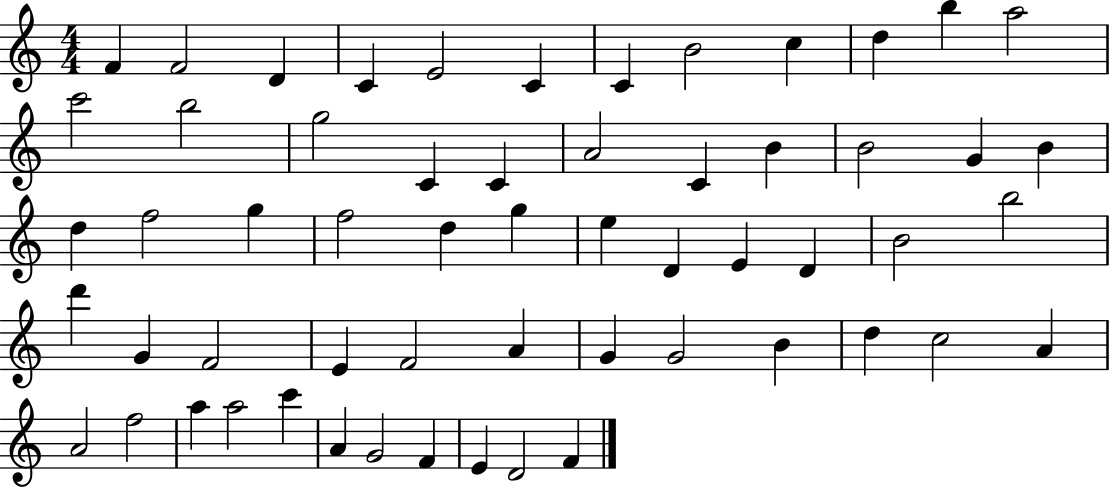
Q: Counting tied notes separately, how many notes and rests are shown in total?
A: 58